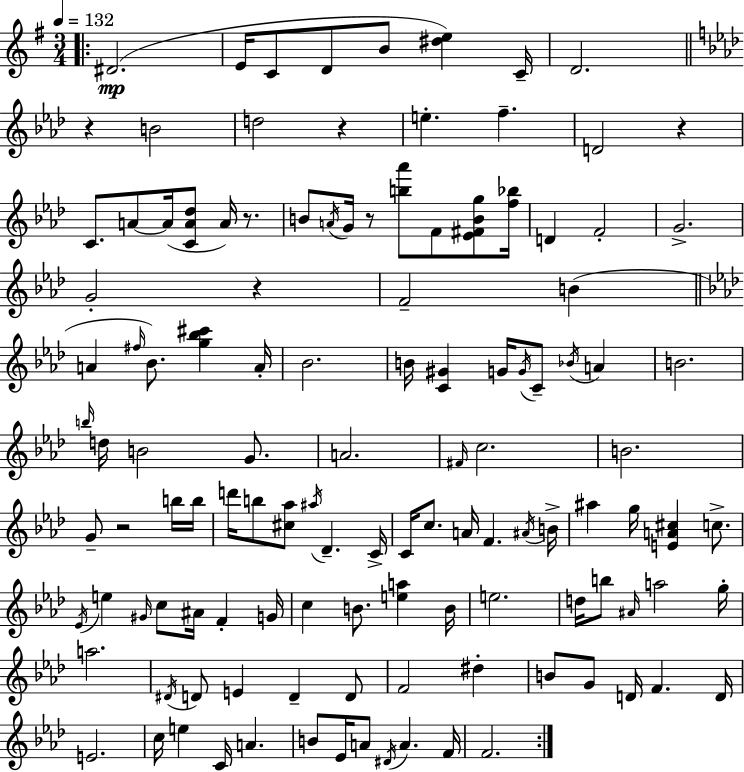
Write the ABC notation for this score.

X:1
T:
M:3/4
L:1/8
Q:1/4=132
K:Em
|: (!mp!^D6 | E/2 C D B [^de]2) !tenuto!C/2 | D6 ||
K:Ab
z2 =B4 | =d4 z2 | .=e3 !tenuto!f3 | =D4 z2 |
C3/2 =A- (=A/2 [C=Ad] =A/2) z3/2 | =B {/=A/2} G/2 z [=b_a'] F [E^F=Bg] [=f_b]/2 | =D2 .F4 | !accent!G6 |
.G4 z2 | !tenuto!F4 (=B2 ||
K:Ab
=A2 {^f/2} B3/2) [gb^c']2 .=A/2 | B6 | =B/2 [C^G]2 =G/2 {/=G/2} !tenuto!C {/_B/2} =A2 | =B6 |
{=b/2} =d/2 =B4 G3/2 | =A6 | {^F/2} c6 | =B6 |
!tenuto!G z4 =b/2 =b/2 | =d'/2 =b [^ca] {/^a/2} !tenuto!_D3 !accent!=C/2 | C/2 c3/2 =A/2 F3 {/^A/2} !accent!=B/2 | ^a2 g/2 [=E=A^c]2 !accent!=c3/2 |
{/E/2} =e2 {^G/2} c ^A/2 .F2 =G/2 | c2 =B3/2 [=e=a]2 =B/2 | =e6 | =d/2 =b {^A/2} =a4 .g/2 |
=a6 | {/^D/2} =D =E2 !tenuto!=D2 =D | F4 .^d2 | =B G =D/2 F3 =D/2 |
=E6 | c/2 =e2 C/2 =A3 | =B E/2 =A {/^D/2} =A3 F/2 | F6 :|